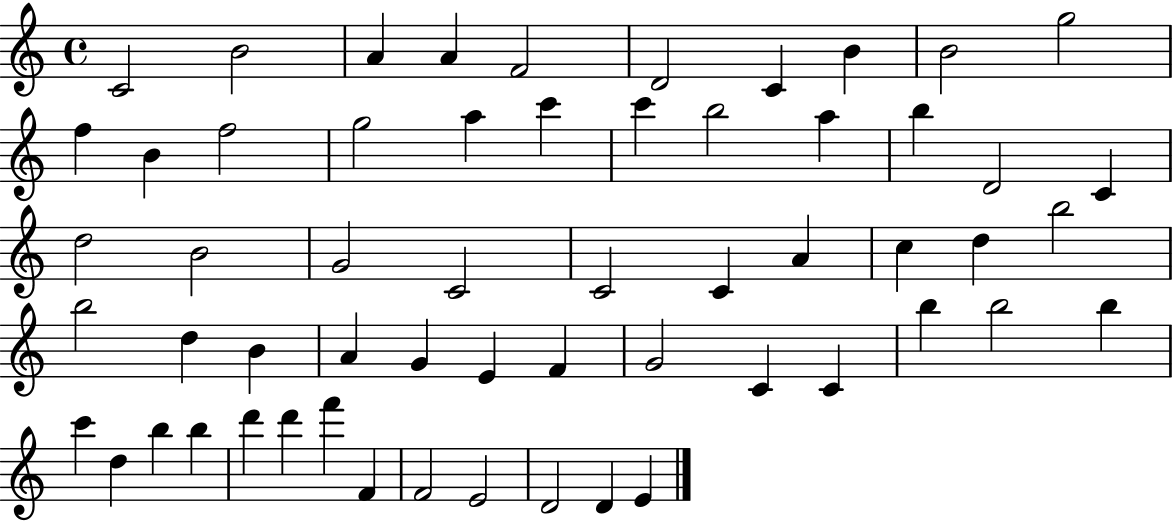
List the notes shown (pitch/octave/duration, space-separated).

C4/h B4/h A4/q A4/q F4/h D4/h C4/q B4/q B4/h G5/h F5/q B4/q F5/h G5/h A5/q C6/q C6/q B5/h A5/q B5/q D4/h C4/q D5/h B4/h G4/h C4/h C4/h C4/q A4/q C5/q D5/q B5/h B5/h D5/q B4/q A4/q G4/q E4/q F4/q G4/h C4/q C4/q B5/q B5/h B5/q C6/q D5/q B5/q B5/q D6/q D6/q F6/q F4/q F4/h E4/h D4/h D4/q E4/q